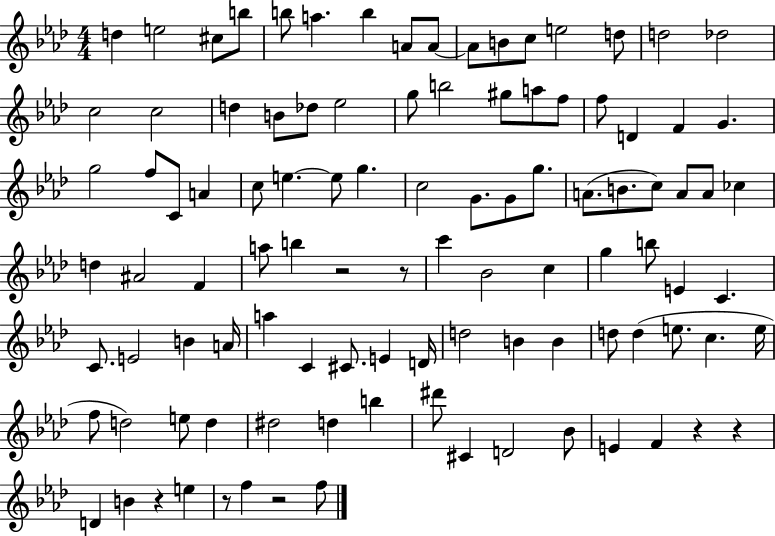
{
  \clef treble
  \numericTimeSignature
  \time 4/4
  \key aes \major
  d''4 e''2 cis''8 b''8 | b''8 a''4. b''4 a'8 a'8~ | a'8 b'8 c''8 e''2 d''8 | d''2 des''2 | \break c''2 c''2 | d''4 b'8 des''8 ees''2 | g''8 b''2 gis''8 a''8 f''8 | f''8 d'4 f'4 g'4. | \break g''2 f''8 c'8 a'4 | c''8 e''4.~ e''8 g''4. | c''2 g'8. g'8 g''8. | a'8.( b'8. c''8) a'8 a'8 ces''4 | \break d''4 ais'2 f'4 | a''8 b''4 r2 r8 | c'''4 bes'2 c''4 | g''4 b''8 e'4 c'4. | \break c'8. e'2 b'4 a'16 | a''4 c'4 cis'8. e'4 d'16 | d''2 b'4 b'4 | d''8 d''4( e''8. c''4. e''16 | \break f''8 d''2) e''8 d''4 | dis''2 d''4 b''4 | dis'''8 cis'4 d'2 bes'8 | e'4 f'4 r4 r4 | \break d'4 b'4 r4 e''4 | r8 f''4 r2 f''8 | \bar "|."
}